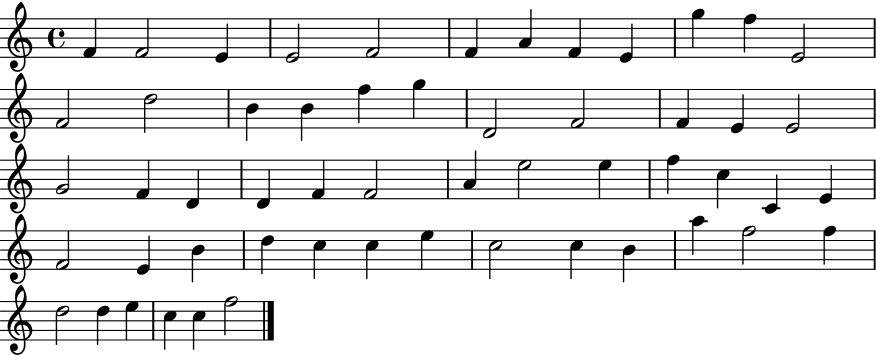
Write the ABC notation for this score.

X:1
T:
M:C
L:1/8
K:C
F2 F4 E2 | E4 F4 | F2 A2 F2 E2 | g2 f2 E4 |
F4 d4 | B2 B2 f2 g2 | D4 F4 | F2 E2 E4 |
G4 F2 D2 | D2 F2 F4 | A2 e4 e2 | f2 c2 C2 E2 |
F4 E2 B2 | d2 c2 c2 e2 | c4 c2 B2 | a2 f4 f2 |
d4 d2 e2 | c2 c2 f4 |]